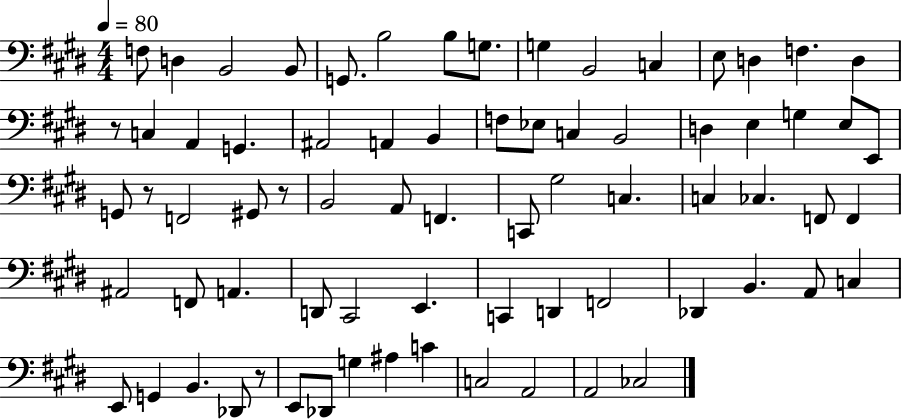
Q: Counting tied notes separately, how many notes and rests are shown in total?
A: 73